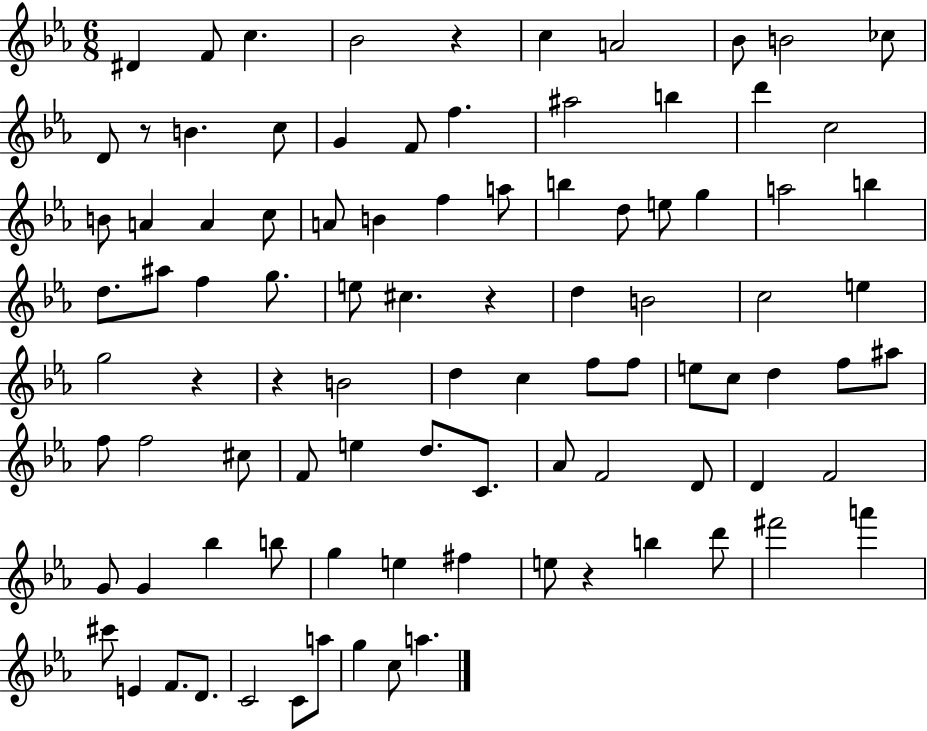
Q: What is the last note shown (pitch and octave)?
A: A5